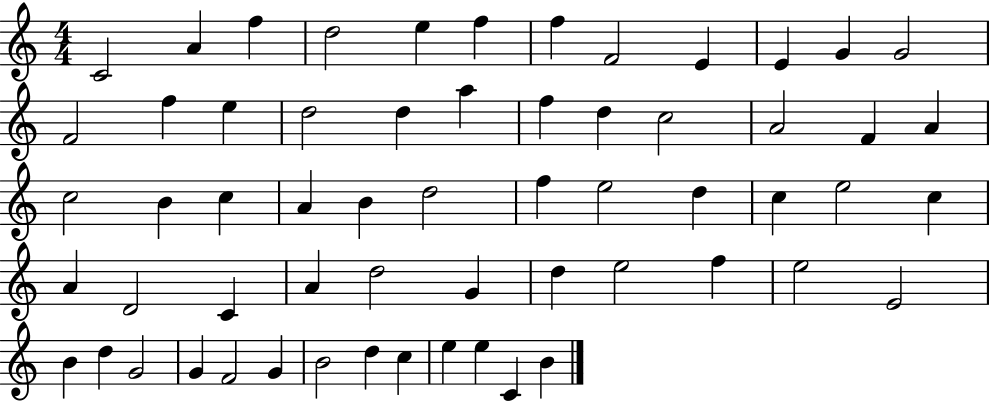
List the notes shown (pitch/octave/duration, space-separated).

C4/h A4/q F5/q D5/h E5/q F5/q F5/q F4/h E4/q E4/q G4/q G4/h F4/h F5/q E5/q D5/h D5/q A5/q F5/q D5/q C5/h A4/h F4/q A4/q C5/h B4/q C5/q A4/q B4/q D5/h F5/q E5/h D5/q C5/q E5/h C5/q A4/q D4/h C4/q A4/q D5/h G4/q D5/q E5/h F5/q E5/h E4/h B4/q D5/q G4/h G4/q F4/h G4/q B4/h D5/q C5/q E5/q E5/q C4/q B4/q